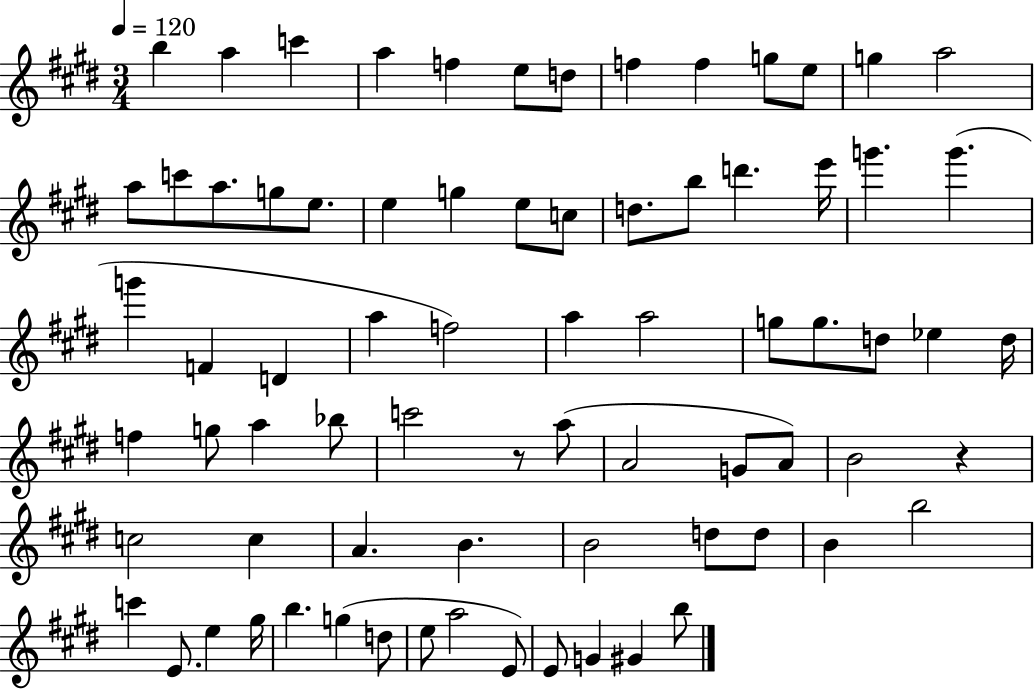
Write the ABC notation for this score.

X:1
T:
M:3/4
L:1/8
Q:1/4=120
K:E
b2 a2 =c'2 | a2 =f2 e =d | =f2 =f2 =g e | =g2 a4 |
a =c' a3/2 =g e3/2 | e2 =g2 e =c | =d3/2 b =d'3 e'/2 | =g'3 (=g'3 |
=g'2 =F2 =D2 | a2 =f4) | a2 a4 | =g =g3/2 =d _e2 =d/2 |
=f2 =g a2 _b | =c'4 z (a | A4 =G A) | B4 z2 |
=c4 =c2 | A3 B3 | B4 =d =d | B2 b4 |
=c'2 E3/2 e2 g/2 | b3 (=g2 =d | e a4 E) | E =G2 ^G2 b |]